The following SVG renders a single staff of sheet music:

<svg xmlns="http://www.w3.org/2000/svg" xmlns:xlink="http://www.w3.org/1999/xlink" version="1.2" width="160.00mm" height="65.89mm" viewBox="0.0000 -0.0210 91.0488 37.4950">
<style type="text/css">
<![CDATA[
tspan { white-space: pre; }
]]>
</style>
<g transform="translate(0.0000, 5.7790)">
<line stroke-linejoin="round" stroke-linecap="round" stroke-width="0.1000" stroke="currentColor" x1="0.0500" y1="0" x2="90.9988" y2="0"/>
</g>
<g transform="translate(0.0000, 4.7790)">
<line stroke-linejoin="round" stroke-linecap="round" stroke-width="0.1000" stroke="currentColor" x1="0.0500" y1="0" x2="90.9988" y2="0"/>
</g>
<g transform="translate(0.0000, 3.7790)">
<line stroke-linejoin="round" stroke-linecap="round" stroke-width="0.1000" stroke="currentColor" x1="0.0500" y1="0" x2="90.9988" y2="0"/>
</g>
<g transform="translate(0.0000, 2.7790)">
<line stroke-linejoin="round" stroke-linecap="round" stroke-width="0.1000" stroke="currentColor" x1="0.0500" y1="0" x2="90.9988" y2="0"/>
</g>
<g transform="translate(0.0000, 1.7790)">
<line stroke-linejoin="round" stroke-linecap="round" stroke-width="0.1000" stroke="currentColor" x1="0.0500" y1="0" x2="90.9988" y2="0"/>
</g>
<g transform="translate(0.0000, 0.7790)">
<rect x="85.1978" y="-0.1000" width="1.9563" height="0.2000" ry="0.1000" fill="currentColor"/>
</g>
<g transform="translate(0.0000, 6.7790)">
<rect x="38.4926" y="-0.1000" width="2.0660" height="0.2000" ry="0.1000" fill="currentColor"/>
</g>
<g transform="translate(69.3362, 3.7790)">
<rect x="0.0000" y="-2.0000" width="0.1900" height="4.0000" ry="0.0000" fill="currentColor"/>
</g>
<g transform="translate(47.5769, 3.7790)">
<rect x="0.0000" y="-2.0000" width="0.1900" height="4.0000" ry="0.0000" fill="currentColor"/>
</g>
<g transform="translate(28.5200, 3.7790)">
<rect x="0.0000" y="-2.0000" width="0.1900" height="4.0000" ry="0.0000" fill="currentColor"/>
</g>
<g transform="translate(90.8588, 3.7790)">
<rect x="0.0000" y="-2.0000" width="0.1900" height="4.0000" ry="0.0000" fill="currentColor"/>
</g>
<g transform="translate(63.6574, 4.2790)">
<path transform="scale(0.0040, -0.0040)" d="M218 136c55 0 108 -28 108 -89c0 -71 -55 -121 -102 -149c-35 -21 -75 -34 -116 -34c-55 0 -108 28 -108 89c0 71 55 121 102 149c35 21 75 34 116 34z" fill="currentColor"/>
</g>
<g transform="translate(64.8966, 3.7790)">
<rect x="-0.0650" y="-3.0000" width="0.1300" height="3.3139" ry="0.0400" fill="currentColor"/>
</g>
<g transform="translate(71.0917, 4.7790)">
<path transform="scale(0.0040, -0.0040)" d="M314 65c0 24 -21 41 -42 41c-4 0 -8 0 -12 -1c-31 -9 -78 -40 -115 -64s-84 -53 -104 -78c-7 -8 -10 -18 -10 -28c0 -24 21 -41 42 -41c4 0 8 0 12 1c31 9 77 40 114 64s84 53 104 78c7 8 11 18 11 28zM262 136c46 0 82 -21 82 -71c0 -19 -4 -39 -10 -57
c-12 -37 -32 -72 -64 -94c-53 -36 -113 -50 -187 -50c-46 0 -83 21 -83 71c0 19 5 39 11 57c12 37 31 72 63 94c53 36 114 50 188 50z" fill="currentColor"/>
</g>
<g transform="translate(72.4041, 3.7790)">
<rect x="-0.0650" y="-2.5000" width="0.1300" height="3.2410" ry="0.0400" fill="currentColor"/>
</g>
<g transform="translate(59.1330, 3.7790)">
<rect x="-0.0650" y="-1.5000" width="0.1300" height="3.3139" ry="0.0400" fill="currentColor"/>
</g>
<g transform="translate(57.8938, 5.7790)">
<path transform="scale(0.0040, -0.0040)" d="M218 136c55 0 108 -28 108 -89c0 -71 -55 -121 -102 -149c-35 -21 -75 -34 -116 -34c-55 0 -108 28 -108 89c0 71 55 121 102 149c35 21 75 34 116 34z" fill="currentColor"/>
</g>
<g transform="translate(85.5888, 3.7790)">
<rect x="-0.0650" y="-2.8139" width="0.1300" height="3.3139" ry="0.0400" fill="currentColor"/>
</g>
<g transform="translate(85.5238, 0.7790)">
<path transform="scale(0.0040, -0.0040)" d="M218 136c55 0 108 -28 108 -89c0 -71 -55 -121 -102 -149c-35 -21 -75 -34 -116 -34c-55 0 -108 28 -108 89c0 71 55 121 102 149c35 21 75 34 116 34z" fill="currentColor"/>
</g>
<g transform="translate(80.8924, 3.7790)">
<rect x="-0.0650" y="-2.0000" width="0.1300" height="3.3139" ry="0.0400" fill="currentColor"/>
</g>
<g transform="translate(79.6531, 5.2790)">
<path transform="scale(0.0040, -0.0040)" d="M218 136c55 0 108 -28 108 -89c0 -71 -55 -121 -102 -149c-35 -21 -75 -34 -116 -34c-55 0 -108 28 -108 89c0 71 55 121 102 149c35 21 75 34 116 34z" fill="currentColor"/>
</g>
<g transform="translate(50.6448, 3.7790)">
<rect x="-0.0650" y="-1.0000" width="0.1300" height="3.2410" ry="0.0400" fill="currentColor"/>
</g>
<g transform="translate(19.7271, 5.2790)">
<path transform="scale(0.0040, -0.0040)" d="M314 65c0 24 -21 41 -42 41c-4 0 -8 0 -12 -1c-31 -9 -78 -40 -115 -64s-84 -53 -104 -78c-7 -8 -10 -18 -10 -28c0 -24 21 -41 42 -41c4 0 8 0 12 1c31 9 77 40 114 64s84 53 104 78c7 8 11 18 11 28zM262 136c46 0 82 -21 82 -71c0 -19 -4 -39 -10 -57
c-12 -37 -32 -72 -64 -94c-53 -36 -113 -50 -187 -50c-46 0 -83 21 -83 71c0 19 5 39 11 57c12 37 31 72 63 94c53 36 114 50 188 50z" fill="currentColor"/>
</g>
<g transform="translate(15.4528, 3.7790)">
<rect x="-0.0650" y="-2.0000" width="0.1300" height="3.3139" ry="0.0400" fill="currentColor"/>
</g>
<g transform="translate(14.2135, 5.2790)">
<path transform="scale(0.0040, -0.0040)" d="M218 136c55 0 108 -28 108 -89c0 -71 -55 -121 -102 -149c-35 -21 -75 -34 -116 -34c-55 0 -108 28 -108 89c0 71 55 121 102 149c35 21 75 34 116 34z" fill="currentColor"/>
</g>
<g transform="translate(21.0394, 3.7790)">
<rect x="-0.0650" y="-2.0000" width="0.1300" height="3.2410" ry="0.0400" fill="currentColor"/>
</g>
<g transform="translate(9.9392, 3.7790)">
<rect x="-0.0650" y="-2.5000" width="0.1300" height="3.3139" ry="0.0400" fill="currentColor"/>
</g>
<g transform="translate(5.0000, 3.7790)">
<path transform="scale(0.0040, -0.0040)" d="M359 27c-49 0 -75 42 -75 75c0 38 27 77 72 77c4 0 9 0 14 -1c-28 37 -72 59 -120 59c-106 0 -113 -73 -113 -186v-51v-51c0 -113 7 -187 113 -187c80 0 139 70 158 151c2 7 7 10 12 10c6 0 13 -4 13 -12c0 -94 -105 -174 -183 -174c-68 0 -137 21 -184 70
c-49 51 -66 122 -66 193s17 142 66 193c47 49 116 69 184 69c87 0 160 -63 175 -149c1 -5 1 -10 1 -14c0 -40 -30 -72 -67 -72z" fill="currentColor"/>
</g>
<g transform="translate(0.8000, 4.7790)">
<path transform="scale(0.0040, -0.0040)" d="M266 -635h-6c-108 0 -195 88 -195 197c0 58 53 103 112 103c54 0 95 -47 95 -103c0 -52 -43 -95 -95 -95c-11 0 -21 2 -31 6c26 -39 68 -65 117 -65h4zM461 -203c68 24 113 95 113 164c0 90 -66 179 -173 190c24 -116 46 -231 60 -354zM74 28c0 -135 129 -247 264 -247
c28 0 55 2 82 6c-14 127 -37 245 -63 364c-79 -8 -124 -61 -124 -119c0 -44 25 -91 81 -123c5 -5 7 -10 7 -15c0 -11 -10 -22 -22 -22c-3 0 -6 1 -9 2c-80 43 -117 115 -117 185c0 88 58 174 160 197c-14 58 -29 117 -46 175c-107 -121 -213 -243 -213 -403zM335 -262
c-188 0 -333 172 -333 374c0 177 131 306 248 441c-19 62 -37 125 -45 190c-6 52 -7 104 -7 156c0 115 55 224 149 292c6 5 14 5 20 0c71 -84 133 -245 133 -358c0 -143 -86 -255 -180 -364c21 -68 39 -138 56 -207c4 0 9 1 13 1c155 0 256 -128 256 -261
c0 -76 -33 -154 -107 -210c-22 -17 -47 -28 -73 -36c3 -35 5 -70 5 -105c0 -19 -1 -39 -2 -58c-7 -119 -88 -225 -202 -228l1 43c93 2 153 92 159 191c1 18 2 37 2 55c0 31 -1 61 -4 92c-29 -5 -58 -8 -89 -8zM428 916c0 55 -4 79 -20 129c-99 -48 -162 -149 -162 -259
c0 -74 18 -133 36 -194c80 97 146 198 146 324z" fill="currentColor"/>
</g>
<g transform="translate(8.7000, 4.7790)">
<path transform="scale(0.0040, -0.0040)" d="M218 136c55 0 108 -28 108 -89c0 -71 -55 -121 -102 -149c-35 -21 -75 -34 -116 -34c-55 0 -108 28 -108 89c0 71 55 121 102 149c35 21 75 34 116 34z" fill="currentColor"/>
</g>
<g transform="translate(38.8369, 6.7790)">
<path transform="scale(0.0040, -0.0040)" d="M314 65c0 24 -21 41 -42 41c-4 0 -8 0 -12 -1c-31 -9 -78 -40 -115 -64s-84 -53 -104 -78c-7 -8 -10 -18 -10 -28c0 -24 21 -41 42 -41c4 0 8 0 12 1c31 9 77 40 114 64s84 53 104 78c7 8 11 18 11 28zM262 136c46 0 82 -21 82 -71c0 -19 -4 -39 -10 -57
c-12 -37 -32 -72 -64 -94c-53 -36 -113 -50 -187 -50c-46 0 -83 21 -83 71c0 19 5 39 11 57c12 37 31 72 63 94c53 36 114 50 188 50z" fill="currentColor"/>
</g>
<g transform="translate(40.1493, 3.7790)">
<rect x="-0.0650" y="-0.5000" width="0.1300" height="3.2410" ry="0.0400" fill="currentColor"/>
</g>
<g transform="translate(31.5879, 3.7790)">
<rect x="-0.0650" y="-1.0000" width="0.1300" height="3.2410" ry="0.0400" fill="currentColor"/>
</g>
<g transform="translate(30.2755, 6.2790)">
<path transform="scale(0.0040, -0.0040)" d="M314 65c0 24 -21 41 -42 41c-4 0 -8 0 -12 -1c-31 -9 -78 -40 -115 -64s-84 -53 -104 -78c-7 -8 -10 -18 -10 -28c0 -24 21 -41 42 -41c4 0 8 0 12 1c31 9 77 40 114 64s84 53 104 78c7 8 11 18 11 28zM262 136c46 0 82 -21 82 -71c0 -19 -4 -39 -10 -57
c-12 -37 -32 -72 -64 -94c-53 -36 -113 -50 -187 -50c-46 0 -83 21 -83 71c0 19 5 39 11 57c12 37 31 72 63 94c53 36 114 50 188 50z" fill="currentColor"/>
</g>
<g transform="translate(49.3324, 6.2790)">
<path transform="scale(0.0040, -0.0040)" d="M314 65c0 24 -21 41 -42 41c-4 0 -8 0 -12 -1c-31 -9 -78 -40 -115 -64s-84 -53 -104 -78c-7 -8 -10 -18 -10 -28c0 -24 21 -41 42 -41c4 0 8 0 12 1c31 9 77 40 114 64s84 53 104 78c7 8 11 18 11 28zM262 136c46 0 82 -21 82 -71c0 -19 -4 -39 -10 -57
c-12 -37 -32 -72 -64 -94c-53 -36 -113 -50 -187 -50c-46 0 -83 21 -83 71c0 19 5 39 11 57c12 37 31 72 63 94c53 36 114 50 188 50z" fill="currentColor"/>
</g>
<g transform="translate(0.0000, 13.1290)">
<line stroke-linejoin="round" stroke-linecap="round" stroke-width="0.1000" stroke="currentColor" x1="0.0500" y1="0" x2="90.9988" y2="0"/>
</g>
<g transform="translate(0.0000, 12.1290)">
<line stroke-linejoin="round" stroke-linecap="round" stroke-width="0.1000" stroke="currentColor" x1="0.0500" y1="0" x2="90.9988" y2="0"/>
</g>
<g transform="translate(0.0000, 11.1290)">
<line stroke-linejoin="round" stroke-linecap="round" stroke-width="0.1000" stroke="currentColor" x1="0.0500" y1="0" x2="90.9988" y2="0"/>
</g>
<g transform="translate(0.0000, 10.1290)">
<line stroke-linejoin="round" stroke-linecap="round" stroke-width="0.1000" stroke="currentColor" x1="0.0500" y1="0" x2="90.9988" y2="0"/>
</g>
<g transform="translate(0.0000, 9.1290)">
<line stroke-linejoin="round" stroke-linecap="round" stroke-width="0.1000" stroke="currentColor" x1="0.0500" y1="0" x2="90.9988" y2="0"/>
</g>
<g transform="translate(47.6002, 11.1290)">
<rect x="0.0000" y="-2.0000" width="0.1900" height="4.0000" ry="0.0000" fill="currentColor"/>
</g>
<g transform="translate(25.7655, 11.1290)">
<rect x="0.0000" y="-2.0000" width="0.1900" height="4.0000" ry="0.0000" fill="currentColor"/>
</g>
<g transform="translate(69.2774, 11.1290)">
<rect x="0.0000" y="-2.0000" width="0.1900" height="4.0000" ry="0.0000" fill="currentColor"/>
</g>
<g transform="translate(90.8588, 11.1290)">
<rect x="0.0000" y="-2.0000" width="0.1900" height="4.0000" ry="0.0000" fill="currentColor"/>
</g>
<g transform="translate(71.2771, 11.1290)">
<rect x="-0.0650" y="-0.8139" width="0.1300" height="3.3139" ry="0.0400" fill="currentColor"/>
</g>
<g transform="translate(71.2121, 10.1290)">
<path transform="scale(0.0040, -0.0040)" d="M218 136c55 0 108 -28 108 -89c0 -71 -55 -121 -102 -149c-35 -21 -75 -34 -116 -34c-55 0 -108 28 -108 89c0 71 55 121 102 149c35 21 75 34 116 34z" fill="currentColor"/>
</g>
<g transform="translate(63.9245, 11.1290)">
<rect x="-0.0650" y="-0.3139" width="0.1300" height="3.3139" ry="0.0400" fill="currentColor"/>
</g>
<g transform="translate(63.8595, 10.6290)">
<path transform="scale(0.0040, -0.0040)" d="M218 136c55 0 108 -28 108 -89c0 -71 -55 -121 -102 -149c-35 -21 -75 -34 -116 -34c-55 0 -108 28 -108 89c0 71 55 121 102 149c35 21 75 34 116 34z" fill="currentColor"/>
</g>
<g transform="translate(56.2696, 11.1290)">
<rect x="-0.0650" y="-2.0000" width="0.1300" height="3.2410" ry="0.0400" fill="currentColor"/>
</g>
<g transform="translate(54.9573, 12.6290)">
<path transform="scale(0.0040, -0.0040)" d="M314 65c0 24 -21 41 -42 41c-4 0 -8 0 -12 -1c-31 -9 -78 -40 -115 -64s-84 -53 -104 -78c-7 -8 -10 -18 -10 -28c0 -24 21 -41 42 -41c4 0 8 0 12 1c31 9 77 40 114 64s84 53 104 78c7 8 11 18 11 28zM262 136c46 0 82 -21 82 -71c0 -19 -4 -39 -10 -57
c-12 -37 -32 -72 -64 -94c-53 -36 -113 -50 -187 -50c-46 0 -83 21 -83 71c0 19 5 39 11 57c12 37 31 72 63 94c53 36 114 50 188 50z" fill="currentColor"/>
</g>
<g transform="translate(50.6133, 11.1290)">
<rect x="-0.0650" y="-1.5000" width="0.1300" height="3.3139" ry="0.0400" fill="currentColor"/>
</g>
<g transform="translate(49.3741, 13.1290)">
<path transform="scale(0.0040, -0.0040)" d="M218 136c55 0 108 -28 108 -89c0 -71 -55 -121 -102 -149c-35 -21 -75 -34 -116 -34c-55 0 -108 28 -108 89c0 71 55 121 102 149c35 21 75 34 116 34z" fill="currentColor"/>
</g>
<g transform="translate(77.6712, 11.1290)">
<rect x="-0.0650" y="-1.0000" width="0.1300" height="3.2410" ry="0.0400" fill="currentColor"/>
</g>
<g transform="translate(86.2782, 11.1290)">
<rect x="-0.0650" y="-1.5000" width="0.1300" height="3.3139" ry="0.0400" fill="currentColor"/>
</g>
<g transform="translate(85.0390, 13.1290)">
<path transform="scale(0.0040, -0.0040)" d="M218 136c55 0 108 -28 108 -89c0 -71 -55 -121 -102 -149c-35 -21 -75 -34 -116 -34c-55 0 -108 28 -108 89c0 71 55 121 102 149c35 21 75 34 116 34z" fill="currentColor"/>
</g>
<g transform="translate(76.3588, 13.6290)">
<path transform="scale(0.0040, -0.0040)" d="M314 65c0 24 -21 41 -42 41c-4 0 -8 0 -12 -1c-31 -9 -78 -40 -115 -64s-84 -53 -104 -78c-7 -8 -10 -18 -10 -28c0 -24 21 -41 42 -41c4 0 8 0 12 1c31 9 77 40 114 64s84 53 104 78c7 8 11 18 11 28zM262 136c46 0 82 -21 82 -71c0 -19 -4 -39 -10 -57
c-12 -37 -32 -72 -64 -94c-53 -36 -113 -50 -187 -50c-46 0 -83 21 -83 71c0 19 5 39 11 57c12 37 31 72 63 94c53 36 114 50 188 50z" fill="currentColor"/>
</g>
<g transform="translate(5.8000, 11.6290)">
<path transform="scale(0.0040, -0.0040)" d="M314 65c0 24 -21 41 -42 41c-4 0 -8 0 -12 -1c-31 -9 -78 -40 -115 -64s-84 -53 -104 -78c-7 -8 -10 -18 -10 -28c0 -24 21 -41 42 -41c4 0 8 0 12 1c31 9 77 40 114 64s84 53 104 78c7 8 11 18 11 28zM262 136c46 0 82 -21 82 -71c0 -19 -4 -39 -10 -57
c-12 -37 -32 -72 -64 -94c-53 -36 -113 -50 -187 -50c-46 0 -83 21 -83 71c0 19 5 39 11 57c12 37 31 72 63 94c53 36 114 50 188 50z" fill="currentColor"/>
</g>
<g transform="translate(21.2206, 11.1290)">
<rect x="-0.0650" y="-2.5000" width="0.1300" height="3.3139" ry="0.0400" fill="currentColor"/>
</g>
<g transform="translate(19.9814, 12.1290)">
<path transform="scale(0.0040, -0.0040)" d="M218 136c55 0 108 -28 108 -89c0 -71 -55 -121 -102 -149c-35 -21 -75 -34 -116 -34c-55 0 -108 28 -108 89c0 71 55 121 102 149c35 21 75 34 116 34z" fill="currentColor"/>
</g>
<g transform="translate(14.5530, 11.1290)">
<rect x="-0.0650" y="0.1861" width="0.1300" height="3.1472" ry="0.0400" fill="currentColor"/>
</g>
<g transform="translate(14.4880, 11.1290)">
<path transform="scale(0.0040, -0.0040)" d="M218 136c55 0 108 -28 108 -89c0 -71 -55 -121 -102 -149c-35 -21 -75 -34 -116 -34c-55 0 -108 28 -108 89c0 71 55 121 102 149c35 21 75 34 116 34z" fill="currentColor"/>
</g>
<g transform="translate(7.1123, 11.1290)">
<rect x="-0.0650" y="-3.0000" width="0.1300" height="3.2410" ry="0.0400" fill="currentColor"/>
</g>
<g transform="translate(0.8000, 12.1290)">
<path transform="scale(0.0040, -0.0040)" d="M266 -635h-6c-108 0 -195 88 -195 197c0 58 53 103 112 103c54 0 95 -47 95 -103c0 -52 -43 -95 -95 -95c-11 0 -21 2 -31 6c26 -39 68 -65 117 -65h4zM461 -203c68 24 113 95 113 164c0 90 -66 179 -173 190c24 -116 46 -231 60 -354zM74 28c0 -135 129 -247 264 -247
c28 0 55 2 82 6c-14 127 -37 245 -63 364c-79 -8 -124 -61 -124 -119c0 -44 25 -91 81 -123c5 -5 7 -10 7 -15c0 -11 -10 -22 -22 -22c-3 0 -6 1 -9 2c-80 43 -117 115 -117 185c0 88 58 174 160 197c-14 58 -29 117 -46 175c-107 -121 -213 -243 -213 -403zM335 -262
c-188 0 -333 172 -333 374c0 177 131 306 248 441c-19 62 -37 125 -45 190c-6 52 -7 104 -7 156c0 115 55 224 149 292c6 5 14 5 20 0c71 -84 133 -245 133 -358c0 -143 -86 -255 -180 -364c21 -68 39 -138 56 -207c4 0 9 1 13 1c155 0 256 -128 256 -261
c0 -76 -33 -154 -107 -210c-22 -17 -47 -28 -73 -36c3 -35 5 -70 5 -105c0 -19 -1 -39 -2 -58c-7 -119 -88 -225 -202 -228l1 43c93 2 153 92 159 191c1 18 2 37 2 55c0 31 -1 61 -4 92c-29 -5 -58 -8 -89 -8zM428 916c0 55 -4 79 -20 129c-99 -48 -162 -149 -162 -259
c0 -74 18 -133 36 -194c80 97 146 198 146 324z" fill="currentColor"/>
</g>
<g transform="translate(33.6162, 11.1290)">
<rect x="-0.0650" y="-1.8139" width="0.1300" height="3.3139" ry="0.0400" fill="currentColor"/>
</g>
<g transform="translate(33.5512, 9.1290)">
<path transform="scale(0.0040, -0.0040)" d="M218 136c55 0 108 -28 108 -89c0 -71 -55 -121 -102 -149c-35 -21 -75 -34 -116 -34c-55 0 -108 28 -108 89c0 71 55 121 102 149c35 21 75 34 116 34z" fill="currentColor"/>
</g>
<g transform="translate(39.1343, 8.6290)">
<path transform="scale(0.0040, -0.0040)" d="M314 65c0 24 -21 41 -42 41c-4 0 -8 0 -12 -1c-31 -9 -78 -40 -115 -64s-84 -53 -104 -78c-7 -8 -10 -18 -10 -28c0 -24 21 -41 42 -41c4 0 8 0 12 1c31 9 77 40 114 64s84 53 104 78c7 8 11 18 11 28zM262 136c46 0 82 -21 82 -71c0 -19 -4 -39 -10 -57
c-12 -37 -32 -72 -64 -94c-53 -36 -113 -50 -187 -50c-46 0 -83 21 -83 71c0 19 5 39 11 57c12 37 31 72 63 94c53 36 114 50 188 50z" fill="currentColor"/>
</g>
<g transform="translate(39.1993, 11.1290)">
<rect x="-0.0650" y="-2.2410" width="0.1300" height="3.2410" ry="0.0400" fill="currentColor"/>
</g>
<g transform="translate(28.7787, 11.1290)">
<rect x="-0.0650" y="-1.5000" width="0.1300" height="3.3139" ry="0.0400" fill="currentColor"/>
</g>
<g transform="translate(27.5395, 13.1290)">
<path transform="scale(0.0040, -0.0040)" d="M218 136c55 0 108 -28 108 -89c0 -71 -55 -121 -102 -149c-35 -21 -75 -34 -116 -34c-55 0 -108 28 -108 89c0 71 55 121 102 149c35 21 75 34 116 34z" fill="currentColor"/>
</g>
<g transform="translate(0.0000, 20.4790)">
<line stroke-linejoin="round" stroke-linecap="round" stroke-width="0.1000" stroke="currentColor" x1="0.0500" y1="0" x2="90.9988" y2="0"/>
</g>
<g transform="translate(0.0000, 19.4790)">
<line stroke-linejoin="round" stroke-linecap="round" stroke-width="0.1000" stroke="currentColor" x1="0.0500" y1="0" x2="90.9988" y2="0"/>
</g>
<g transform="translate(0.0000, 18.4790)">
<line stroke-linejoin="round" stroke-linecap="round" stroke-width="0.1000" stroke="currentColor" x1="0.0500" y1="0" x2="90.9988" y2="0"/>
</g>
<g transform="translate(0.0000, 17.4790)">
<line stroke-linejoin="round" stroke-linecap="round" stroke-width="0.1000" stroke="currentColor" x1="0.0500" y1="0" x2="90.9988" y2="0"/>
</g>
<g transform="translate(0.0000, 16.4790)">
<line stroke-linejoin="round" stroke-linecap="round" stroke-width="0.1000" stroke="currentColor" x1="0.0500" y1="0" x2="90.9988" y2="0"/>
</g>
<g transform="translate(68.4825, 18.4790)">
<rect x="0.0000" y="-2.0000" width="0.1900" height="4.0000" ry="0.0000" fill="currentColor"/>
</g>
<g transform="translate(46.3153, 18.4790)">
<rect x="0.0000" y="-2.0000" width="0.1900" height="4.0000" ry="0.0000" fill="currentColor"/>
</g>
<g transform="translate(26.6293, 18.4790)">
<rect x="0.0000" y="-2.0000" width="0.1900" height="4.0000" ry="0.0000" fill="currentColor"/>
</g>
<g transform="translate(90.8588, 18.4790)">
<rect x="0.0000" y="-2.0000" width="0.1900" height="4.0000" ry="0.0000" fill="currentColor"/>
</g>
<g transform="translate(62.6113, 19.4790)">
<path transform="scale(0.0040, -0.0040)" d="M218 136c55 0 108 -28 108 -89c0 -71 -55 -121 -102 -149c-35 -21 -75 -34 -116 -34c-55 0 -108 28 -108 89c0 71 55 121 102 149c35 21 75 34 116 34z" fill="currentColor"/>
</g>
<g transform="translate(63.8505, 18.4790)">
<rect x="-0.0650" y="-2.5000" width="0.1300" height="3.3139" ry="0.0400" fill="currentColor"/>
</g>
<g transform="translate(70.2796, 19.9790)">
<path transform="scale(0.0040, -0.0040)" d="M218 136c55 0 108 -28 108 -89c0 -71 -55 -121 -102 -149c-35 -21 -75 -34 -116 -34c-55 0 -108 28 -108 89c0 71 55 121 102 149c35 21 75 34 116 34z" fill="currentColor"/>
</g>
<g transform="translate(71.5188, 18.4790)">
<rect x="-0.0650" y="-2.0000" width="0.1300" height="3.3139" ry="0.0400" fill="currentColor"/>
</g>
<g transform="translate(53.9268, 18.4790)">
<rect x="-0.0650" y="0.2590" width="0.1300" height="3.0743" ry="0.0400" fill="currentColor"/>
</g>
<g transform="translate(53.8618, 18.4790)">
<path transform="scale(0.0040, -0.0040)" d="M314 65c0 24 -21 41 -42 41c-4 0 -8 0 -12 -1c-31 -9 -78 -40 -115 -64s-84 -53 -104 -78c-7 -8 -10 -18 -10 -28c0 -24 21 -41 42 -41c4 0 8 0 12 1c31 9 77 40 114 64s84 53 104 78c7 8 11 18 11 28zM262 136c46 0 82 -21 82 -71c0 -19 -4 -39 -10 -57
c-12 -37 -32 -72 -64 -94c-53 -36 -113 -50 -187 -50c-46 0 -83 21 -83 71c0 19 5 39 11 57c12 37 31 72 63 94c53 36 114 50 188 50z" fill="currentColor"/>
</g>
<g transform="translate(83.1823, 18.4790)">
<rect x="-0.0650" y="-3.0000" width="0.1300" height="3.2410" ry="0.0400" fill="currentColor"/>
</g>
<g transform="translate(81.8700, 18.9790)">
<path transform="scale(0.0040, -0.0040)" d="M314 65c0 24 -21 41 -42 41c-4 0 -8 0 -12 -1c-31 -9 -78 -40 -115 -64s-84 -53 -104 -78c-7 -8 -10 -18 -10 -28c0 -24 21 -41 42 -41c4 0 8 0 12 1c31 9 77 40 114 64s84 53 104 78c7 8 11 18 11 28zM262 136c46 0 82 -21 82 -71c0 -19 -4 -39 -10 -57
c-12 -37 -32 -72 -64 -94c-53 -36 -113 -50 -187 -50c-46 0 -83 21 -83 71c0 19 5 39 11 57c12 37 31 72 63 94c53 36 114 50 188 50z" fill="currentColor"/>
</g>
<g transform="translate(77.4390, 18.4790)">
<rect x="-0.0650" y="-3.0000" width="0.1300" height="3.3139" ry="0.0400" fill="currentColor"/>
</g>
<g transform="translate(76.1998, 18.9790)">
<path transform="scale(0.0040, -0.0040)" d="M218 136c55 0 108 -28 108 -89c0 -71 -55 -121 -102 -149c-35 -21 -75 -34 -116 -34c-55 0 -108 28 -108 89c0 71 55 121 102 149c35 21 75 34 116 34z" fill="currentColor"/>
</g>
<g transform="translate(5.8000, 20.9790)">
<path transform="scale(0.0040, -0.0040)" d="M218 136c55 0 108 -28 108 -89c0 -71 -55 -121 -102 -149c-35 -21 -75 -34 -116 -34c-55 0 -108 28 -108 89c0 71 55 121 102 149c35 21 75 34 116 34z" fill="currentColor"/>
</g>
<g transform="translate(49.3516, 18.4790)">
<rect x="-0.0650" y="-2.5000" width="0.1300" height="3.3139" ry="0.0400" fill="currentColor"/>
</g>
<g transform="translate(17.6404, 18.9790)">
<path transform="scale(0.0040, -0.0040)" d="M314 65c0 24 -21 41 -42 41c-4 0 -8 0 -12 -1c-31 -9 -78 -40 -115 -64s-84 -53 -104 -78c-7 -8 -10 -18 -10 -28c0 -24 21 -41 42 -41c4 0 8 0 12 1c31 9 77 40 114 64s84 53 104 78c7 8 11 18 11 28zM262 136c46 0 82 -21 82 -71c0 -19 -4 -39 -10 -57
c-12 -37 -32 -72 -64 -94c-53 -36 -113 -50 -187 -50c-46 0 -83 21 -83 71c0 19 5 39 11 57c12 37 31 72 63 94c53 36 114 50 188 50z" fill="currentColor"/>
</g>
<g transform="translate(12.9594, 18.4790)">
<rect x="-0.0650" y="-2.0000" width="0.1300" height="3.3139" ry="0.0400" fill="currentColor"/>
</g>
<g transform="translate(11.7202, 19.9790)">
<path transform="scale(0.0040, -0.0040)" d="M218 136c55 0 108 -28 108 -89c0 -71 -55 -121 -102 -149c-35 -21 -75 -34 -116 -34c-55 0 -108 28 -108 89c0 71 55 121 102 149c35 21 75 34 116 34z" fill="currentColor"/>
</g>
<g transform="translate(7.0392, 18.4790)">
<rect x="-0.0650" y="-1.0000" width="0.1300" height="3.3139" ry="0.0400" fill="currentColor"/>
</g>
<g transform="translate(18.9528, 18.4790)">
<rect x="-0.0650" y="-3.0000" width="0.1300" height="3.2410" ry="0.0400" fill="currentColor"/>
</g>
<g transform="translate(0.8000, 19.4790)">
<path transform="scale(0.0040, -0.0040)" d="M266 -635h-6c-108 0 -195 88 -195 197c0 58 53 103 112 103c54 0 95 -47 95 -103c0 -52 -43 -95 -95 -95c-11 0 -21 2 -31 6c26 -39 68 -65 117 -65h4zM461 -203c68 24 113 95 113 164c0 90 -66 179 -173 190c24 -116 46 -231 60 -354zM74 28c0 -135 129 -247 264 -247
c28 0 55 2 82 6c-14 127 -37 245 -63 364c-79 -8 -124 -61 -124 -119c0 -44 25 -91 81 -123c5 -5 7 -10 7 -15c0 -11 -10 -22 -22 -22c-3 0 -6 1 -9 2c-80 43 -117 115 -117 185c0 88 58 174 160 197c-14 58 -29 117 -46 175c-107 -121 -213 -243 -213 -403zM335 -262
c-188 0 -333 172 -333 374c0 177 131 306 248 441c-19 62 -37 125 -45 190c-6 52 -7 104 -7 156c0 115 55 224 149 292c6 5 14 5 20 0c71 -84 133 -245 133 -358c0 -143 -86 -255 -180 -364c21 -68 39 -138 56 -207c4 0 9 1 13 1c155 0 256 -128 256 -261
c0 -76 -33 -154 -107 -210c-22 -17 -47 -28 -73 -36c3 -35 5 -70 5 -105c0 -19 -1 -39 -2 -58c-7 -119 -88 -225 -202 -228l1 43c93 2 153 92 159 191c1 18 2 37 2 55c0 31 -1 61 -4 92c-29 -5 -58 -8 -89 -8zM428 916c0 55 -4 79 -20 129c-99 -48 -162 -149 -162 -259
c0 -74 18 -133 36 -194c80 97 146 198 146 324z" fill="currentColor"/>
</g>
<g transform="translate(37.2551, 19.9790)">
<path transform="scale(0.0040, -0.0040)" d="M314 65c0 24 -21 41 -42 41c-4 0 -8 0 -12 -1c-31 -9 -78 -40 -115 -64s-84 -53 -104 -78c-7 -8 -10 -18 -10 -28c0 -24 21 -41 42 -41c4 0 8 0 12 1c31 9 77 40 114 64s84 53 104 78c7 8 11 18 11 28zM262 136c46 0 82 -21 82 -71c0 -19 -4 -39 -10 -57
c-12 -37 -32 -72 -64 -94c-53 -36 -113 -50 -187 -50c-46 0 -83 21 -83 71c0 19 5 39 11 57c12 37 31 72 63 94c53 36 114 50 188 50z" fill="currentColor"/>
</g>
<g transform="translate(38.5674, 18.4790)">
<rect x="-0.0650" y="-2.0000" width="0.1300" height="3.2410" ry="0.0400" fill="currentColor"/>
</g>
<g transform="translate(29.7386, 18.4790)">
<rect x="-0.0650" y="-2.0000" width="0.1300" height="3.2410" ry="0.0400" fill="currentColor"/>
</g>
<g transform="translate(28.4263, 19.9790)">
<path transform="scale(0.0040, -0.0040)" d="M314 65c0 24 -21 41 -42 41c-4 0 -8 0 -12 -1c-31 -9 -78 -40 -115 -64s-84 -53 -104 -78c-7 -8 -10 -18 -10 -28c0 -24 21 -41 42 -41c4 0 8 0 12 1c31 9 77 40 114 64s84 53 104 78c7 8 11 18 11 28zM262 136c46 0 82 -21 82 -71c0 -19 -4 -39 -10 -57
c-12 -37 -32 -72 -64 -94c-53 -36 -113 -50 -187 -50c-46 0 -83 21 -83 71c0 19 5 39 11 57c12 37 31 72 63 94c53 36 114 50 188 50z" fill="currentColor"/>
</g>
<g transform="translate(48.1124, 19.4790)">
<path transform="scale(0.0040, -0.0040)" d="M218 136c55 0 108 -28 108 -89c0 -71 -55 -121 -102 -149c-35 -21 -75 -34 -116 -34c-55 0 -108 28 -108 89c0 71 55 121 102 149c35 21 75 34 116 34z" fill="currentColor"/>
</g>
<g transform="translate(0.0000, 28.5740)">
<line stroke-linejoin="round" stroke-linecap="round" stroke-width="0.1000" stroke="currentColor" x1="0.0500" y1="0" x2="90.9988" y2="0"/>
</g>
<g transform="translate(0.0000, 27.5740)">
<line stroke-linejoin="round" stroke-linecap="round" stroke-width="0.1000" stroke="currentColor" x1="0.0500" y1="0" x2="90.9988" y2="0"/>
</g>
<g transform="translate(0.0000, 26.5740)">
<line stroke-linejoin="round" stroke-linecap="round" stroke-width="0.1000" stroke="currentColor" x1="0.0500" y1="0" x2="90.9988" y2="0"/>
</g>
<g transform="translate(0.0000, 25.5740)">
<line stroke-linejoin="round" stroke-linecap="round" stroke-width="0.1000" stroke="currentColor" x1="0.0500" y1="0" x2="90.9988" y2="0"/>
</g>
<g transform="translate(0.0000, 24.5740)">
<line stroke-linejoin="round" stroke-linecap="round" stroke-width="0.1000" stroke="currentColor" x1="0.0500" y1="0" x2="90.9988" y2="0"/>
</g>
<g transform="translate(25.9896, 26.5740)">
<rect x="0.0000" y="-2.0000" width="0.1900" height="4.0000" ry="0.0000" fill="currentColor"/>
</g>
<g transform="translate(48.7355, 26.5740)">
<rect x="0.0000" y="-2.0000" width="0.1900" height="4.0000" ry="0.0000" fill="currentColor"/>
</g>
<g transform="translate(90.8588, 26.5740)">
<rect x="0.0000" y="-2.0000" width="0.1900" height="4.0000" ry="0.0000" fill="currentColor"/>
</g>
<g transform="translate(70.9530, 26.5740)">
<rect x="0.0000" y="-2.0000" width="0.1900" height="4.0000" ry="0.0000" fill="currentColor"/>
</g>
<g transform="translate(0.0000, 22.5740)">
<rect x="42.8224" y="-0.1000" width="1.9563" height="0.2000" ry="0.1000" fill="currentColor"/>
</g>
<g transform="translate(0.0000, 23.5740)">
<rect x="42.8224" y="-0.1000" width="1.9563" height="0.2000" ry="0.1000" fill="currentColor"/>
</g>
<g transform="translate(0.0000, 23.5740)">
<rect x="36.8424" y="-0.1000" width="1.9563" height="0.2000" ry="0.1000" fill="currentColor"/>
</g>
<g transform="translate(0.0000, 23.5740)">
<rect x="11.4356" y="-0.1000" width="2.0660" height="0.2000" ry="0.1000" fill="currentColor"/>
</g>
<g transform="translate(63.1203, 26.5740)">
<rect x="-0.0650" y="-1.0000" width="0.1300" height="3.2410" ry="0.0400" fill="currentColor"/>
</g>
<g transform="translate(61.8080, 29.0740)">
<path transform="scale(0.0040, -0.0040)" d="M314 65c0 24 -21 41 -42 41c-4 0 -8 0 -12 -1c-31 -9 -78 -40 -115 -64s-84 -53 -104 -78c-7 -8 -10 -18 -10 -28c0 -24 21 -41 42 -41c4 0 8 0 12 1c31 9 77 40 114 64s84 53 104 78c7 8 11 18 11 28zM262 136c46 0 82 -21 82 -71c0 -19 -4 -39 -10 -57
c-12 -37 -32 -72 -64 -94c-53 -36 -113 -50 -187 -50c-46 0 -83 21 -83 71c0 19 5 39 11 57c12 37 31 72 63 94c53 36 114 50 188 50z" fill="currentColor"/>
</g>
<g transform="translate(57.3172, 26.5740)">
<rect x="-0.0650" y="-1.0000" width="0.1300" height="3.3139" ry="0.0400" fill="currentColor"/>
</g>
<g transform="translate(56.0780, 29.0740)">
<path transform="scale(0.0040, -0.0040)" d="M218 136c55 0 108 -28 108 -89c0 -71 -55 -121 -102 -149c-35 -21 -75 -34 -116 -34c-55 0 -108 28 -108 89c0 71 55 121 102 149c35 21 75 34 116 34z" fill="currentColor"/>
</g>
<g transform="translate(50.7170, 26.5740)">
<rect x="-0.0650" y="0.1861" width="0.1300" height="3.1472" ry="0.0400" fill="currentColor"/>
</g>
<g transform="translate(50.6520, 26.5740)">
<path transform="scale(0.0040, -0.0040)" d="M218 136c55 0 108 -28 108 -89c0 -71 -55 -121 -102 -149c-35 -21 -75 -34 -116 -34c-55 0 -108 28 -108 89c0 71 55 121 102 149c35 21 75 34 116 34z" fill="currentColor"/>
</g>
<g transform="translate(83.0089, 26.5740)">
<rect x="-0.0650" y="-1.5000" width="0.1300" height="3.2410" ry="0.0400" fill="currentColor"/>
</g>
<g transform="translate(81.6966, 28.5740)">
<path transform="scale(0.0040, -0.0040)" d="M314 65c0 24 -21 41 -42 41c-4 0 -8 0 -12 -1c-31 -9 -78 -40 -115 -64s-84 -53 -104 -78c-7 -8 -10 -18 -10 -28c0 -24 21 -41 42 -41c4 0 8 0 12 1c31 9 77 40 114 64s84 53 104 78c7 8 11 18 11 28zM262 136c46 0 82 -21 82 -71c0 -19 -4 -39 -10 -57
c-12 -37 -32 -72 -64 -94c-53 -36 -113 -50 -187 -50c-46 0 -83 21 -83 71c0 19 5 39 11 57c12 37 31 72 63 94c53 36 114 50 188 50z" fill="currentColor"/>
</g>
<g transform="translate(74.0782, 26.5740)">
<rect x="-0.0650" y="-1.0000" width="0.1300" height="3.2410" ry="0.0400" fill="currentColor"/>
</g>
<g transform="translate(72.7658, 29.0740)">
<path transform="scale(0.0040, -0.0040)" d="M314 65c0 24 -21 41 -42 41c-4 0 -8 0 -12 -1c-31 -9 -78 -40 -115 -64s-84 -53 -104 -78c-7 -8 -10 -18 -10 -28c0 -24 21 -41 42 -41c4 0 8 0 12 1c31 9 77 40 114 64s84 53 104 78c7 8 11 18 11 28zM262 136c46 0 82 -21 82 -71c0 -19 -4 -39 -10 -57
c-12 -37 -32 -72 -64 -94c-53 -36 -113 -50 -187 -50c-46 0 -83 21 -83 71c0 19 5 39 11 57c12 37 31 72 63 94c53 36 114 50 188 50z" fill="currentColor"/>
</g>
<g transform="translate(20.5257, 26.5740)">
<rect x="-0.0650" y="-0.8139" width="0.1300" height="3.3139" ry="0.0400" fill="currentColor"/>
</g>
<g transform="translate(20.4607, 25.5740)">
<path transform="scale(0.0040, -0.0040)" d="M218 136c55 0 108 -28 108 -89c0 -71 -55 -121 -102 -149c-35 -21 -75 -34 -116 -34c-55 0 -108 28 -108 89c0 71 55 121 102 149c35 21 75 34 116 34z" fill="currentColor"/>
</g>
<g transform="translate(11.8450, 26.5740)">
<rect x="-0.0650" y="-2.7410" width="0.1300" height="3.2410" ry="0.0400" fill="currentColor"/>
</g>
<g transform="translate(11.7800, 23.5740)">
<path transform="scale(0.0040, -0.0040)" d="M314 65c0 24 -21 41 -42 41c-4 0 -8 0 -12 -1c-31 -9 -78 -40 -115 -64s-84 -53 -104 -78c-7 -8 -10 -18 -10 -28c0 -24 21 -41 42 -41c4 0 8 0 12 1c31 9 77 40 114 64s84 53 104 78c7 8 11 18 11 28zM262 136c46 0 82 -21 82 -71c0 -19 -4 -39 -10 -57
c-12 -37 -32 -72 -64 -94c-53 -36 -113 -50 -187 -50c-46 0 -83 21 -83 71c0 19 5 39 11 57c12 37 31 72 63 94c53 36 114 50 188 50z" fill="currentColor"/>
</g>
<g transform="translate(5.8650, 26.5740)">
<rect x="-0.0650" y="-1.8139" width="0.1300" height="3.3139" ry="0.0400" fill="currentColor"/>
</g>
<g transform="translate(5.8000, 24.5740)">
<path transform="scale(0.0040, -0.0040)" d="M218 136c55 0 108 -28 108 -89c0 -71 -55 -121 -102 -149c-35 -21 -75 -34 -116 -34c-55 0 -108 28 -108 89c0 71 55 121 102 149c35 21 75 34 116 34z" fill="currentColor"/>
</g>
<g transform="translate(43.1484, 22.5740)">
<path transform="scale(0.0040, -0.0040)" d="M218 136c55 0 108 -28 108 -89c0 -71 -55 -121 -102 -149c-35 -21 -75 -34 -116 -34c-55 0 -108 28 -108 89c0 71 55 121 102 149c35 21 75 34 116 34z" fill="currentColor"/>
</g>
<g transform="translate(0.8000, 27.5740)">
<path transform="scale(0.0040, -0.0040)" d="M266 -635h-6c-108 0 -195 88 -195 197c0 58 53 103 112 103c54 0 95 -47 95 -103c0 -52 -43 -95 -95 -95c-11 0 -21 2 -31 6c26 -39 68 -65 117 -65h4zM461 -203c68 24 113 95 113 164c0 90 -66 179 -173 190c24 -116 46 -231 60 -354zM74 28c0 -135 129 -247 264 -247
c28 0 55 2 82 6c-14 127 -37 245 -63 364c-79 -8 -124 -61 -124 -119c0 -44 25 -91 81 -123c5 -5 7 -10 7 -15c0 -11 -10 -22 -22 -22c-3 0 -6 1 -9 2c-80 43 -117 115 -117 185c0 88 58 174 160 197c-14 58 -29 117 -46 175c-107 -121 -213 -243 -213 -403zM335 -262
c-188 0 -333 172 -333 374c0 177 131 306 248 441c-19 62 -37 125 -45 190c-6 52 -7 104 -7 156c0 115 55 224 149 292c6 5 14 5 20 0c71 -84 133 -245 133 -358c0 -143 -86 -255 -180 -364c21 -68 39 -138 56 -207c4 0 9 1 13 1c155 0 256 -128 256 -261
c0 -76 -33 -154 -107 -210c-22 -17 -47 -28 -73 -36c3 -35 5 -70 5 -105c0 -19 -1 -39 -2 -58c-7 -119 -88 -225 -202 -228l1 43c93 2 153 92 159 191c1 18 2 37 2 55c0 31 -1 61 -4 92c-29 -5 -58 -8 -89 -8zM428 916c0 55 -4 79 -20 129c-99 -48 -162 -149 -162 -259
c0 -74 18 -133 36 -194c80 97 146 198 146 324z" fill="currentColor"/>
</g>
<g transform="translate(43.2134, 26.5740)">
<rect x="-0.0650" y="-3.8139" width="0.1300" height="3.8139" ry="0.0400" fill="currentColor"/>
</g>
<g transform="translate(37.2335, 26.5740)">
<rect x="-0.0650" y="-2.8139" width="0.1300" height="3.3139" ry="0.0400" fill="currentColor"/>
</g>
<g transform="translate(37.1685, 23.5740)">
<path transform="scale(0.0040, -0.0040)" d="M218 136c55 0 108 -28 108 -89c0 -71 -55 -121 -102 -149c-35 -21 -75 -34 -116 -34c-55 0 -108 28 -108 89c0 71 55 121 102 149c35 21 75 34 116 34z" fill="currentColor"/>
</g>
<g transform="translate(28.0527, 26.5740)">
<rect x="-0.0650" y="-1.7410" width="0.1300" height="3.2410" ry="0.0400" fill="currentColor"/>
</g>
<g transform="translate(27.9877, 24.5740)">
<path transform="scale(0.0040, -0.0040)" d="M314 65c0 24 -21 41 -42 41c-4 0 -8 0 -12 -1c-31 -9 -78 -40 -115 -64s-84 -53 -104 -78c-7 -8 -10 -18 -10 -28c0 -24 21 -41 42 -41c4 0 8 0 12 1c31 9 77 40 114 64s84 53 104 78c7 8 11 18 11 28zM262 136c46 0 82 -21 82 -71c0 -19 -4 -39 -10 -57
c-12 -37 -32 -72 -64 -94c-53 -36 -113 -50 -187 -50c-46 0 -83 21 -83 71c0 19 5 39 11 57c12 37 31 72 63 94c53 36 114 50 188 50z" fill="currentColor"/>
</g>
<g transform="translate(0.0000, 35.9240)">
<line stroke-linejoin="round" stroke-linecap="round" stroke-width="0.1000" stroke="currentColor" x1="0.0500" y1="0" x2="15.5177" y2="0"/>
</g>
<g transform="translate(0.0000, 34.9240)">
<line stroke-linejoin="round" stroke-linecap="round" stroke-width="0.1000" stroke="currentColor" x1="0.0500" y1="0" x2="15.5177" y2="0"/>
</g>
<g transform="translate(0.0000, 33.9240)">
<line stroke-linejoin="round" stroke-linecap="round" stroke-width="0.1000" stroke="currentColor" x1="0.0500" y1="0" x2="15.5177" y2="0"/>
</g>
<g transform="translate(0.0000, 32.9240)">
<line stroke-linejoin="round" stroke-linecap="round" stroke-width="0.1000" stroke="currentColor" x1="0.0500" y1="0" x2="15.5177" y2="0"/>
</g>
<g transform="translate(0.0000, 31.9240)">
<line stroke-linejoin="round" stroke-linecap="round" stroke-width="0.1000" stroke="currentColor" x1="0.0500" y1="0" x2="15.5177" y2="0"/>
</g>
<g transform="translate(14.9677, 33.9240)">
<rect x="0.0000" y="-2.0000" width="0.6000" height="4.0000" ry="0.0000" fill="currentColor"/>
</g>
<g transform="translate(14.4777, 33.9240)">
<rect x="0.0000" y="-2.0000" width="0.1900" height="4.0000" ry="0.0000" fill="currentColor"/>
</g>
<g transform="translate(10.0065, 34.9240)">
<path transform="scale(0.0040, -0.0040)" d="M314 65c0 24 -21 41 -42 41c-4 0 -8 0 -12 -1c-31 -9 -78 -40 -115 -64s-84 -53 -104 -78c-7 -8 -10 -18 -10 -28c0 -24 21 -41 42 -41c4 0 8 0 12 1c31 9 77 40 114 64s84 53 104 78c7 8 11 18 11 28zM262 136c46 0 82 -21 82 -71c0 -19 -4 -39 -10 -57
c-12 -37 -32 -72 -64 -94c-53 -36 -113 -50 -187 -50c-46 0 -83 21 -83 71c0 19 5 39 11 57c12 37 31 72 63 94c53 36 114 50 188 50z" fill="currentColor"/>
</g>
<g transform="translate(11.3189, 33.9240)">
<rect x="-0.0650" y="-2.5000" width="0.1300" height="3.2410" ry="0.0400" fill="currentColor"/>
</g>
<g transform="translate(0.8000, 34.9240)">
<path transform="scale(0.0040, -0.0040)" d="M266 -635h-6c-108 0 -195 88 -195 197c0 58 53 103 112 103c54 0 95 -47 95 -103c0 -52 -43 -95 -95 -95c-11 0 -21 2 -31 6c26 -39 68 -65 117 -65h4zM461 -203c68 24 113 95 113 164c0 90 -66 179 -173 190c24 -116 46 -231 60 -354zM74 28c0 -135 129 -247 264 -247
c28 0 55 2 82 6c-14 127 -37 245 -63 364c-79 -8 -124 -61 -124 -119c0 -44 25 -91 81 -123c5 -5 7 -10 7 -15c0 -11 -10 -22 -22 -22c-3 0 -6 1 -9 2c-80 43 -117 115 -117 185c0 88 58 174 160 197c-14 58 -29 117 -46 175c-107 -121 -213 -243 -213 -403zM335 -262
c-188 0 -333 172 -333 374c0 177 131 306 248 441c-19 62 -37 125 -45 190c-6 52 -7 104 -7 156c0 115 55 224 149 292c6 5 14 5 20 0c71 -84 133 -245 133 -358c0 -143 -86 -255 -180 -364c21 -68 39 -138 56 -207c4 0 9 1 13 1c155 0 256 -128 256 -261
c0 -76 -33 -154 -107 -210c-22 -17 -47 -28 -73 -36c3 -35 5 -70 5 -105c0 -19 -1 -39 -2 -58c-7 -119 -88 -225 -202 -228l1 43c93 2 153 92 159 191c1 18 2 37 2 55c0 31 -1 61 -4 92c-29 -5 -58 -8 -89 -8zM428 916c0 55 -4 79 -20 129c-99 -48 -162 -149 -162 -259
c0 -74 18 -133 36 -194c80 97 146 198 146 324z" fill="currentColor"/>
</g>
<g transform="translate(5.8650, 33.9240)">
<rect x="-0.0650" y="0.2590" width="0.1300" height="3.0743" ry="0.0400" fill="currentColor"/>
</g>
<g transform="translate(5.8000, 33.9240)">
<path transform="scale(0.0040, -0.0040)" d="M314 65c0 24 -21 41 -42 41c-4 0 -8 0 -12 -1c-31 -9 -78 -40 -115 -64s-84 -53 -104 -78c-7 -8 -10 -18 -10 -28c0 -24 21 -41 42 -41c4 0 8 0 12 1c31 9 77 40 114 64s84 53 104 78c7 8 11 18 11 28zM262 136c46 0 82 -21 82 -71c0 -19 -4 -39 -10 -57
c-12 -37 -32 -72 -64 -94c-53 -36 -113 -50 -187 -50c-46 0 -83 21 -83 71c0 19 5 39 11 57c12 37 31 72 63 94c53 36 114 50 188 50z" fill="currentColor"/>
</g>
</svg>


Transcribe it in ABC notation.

X:1
T:
M:C
L:1/8
K:C
G2 F2 F4 | D4 C4 | D4 E2 A2 | G4 F2 a2 |
A4 B2 G2 | E2 f2 g4 | E2 F4 c2 | d2 D4 E2 |
D2 F2 A4 | F4 F4 | G2 B4 G2 | F2 A2 A4 |
f2 a4 d2 | f4 a2 c'2 | B2 D2 D4 | D4 E4 |
B4 G4 |]